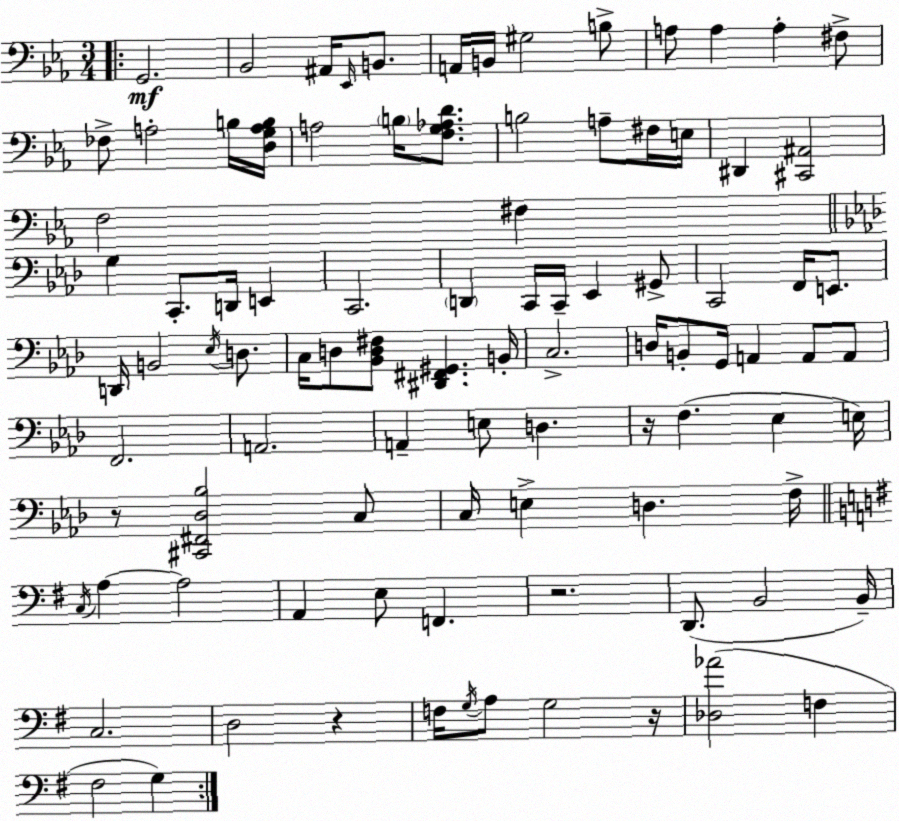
X:1
T:
M:3/4
L:1/8
K:Eb clef=bass
|: !mf!G,,6 | B,,4 ^A,,/2 {E,,/2} =B,,3/2 | =A,,/2 =B,,/2 ^G,4 !accent!=B, | =A, =A,2 .=A,2 !accent!^F, |
!accent!_F, .=A,4 =B,/2 [D,G,=A,=B,]/2 | =A,4 =B,/2 [F,G,_A,D]3/2 | =B,4 !tenuto!=A, ^F,/2 =E,/2 | ^D,,2 [^C,,^A,,]4 |
F,4 ^F,2 ||
K:Ab clef=bass
G,2 .C,,3/2 =D,,/2 =E,,2 | C,,6 | =D,,2 C,,/2 !tenuto!C,,/2 E,,2 !accent!^G,, | C,,4 F,,/2 =E,,3/2 |
=D,,/2 =B,,4 {/E,/2} =D,3/2 | C,/2 =D, [B,,=D,^F,] [^D,,^F,,^G,,]3 .=B,,/2 | !accent!C,6 | =D,/2 .=B,, G,,/2 =A,,2 =A,, =A,, |
F,,6 | =A,,6 | !tenuto!=A,,2 =E, =D,3 | z/2 (F,3 E,2 =E,/2) |
z [^C,,^F,,D,B,]4 =C, | C,/2 !accent!=E,2 =D,3 !accent!F,/2 ||
K:G clef=bass
{/C,/2} A,2- A,4 | A,,2 E, =F,,3 | z6 | (D,,3/2 B,,4 !tenuto!B,,/2) |
C,6 | D,4 z2 | =F,/2 {/G,/2} A, G,4 z/2 | ([_D,_A]4 =F,2 |
F,4 G,2) :|